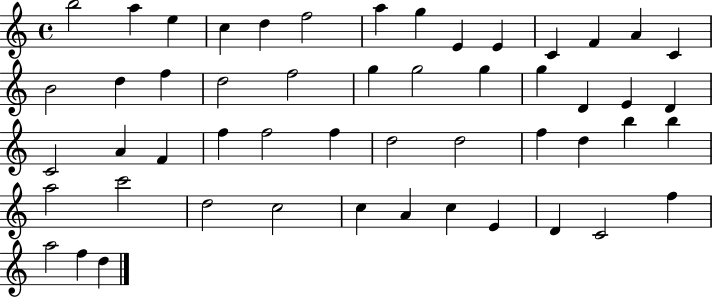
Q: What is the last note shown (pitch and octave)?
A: D5